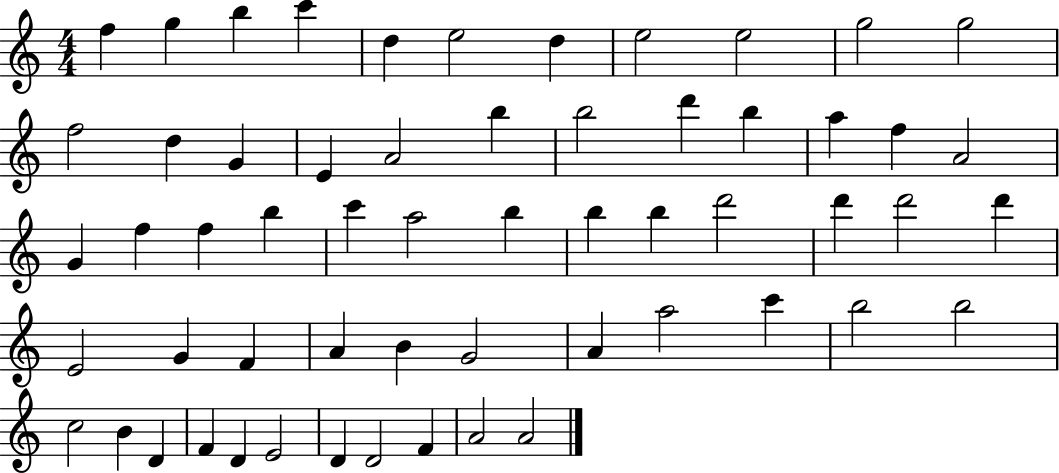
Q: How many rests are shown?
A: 0